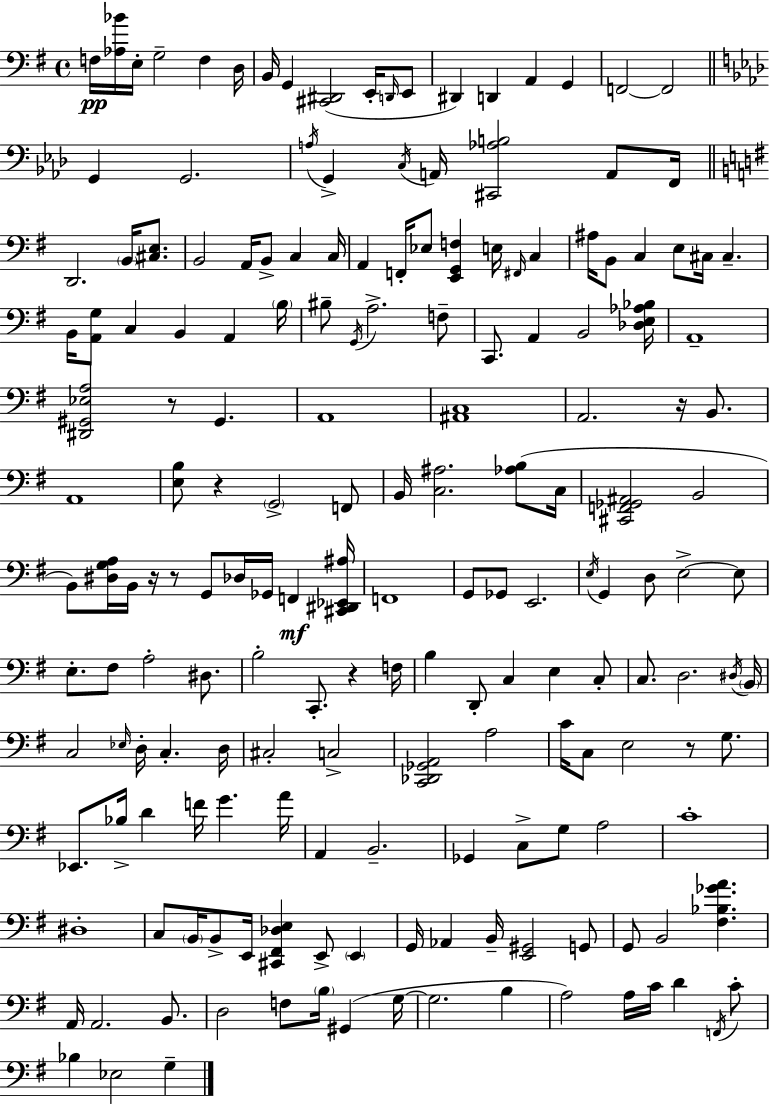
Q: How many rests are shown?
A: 7